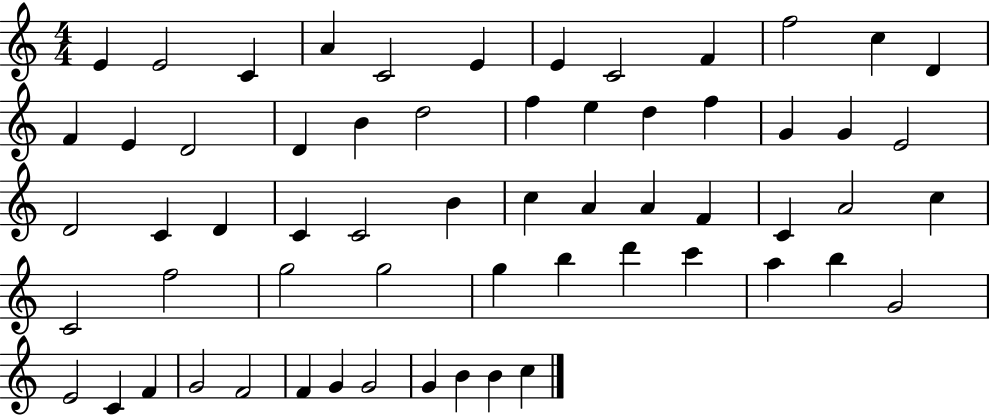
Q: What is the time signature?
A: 4/4